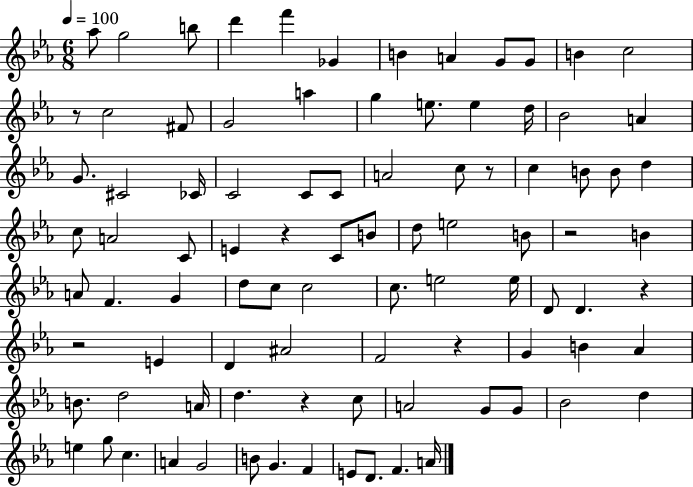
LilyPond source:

{
  \clef treble
  \numericTimeSignature
  \time 6/8
  \key ees \major
  \tempo 4 = 100
  aes''8 g''2 b''8 | d'''4 f'''4 ges'4 | b'4 a'4 g'8 g'8 | b'4 c''2 | \break r8 c''2 fis'8 | g'2 a''4 | g''4 e''8. e''4 d''16 | bes'2 a'4 | \break g'8. cis'2 ces'16 | c'2 c'8 c'8 | a'2 c''8 r8 | c''4 b'8 b'8 d''4 | \break c''8 a'2 c'8 | e'4 r4 c'8 b'8 | d''8 e''2 b'8 | r2 b'4 | \break a'8 f'4. g'4 | d''8 c''8 c''2 | c''8. e''2 e''16 | d'8 d'4. r4 | \break r2 e'4 | d'4 ais'2 | f'2 r4 | g'4 b'4 aes'4 | \break b'8. d''2 a'16 | d''4. r4 c''8 | a'2 g'8 g'8 | bes'2 d''4 | \break e''4 g''8 c''4. | a'4 g'2 | b'8 g'4. f'4 | e'8 d'8. f'4. a'16 | \break \bar "|."
}